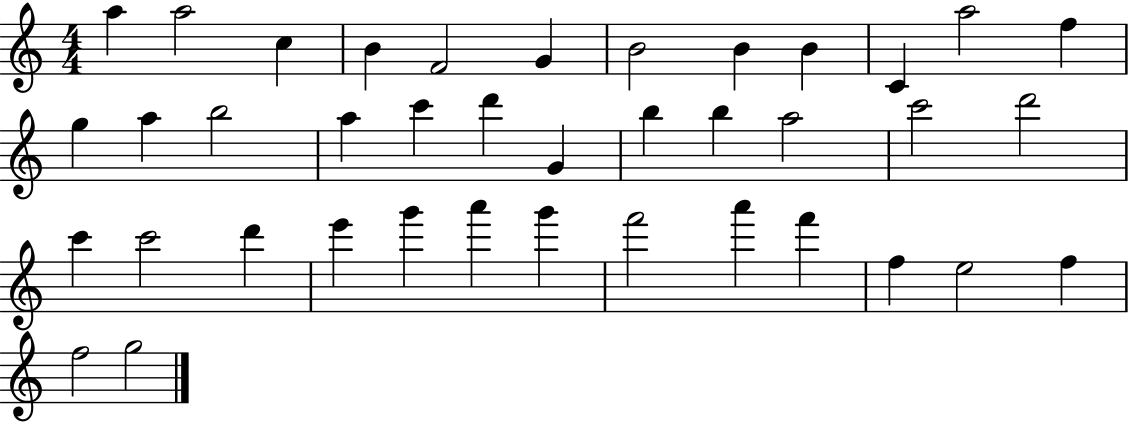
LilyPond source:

{
  \clef treble
  \numericTimeSignature
  \time 4/4
  \key c \major
  a''4 a''2 c''4 | b'4 f'2 g'4 | b'2 b'4 b'4 | c'4 a''2 f''4 | \break g''4 a''4 b''2 | a''4 c'''4 d'''4 g'4 | b''4 b''4 a''2 | c'''2 d'''2 | \break c'''4 c'''2 d'''4 | e'''4 g'''4 a'''4 g'''4 | f'''2 a'''4 f'''4 | f''4 e''2 f''4 | \break f''2 g''2 | \bar "|."
}